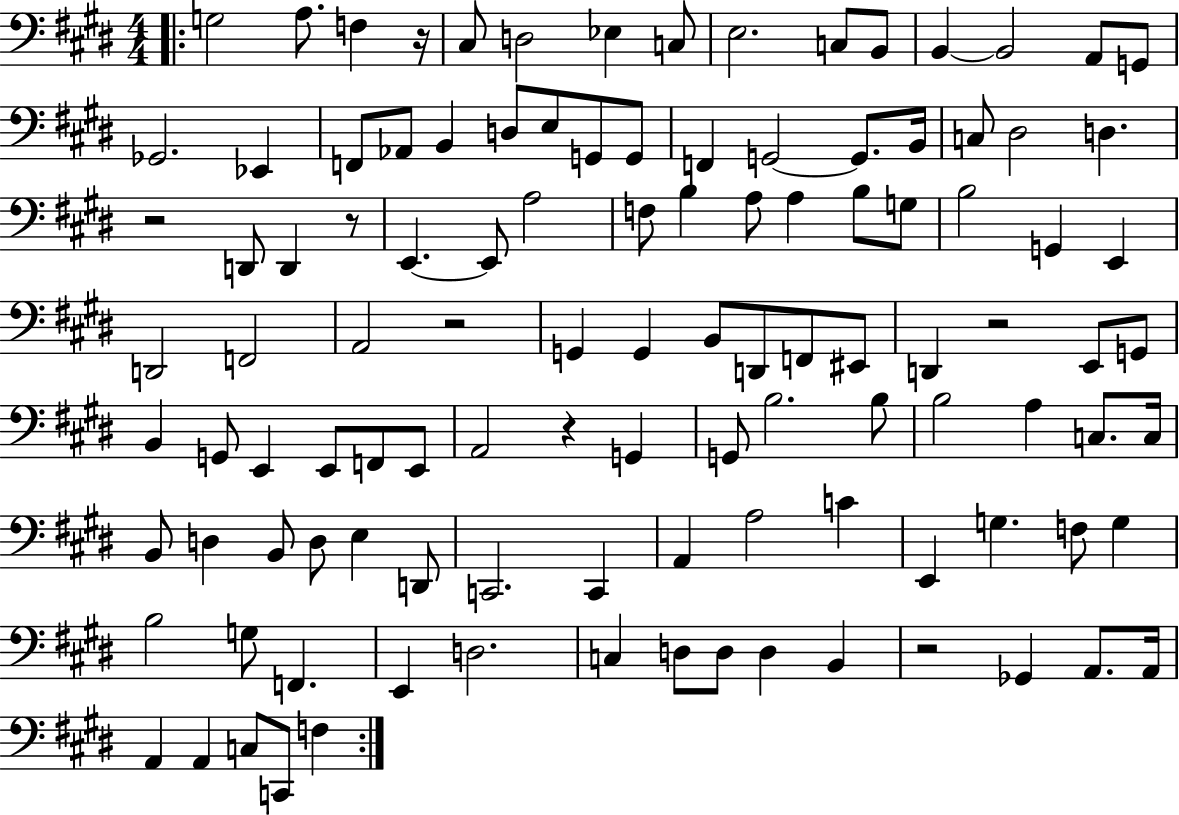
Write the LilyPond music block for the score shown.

{
  \clef bass
  \numericTimeSignature
  \time 4/4
  \key e \major
  \repeat volta 2 { \bar ".|:" g2 a8. f4 r16 | cis8 d2 ees4 c8 | e2. c8 b,8 | b,4~ b,2 a,8 g,8 | \break ges,2. ees,4 | f,8 aes,8 b,4 d8 e8 g,8 g,8 | f,4 g,2~ g,8. b,16 | c8 dis2 d4. | \break r2 d,8 d,4 r8 | e,4.~ e,8 a2 | f8 b4 a8 a4 b8 g8 | b2 g,4 e,4 | \break d,2 f,2 | a,2 r2 | g,4 g,4 b,8 d,8 f,8 eis,8 | d,4 r2 e,8 g,8 | \break b,4 g,8 e,4 e,8 f,8 e,8 | a,2 r4 g,4 | g,8 b2. b8 | b2 a4 c8. c16 | \break b,8 d4 b,8 d8 e4 d,8 | c,2. c,4 | a,4 a2 c'4 | e,4 g4. f8 g4 | \break b2 g8 f,4. | e,4 d2. | c4 d8 d8 d4 b,4 | r2 ges,4 a,8. a,16 | \break a,4 a,4 c8 c,8 f4 | }
}